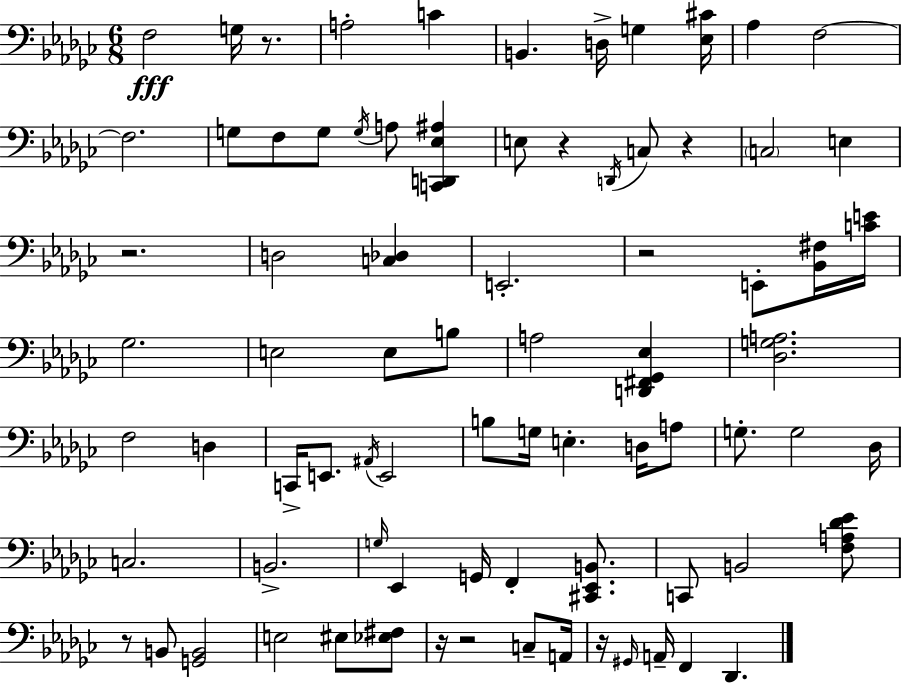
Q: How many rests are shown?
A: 9